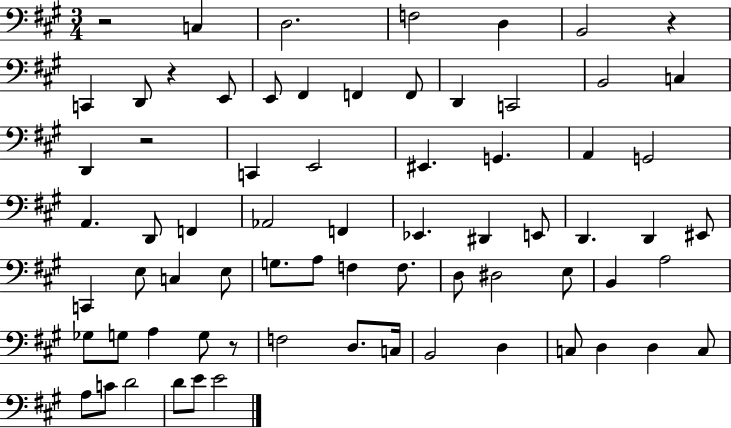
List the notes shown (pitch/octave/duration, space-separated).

R/h C3/q D3/h. F3/h D3/q B2/h R/q C2/q D2/e R/q E2/e E2/e F#2/q F2/q F2/e D2/q C2/h B2/h C3/q D2/q R/h C2/q E2/h E#2/q. G2/q. A2/q G2/h A2/q. D2/e F2/q Ab2/h F2/q Eb2/q. D#2/q E2/e D2/q. D2/q E#2/e C2/q E3/e C3/q E3/e G3/e. A3/e F3/q F3/e. D3/e D#3/h E3/e B2/q A3/h Gb3/e G3/e A3/q G3/e R/e F3/h D3/e. C3/s B2/h D3/q C3/e D3/q D3/q C3/e A3/e C4/e D4/h D4/e E4/e E4/h